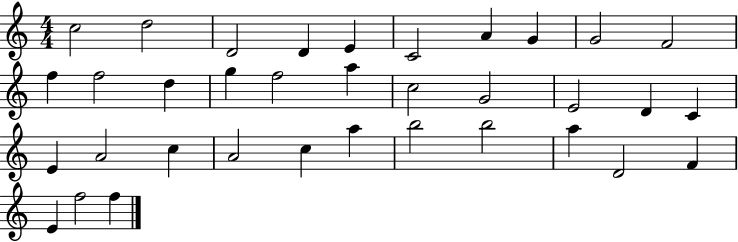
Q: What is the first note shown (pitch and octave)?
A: C5